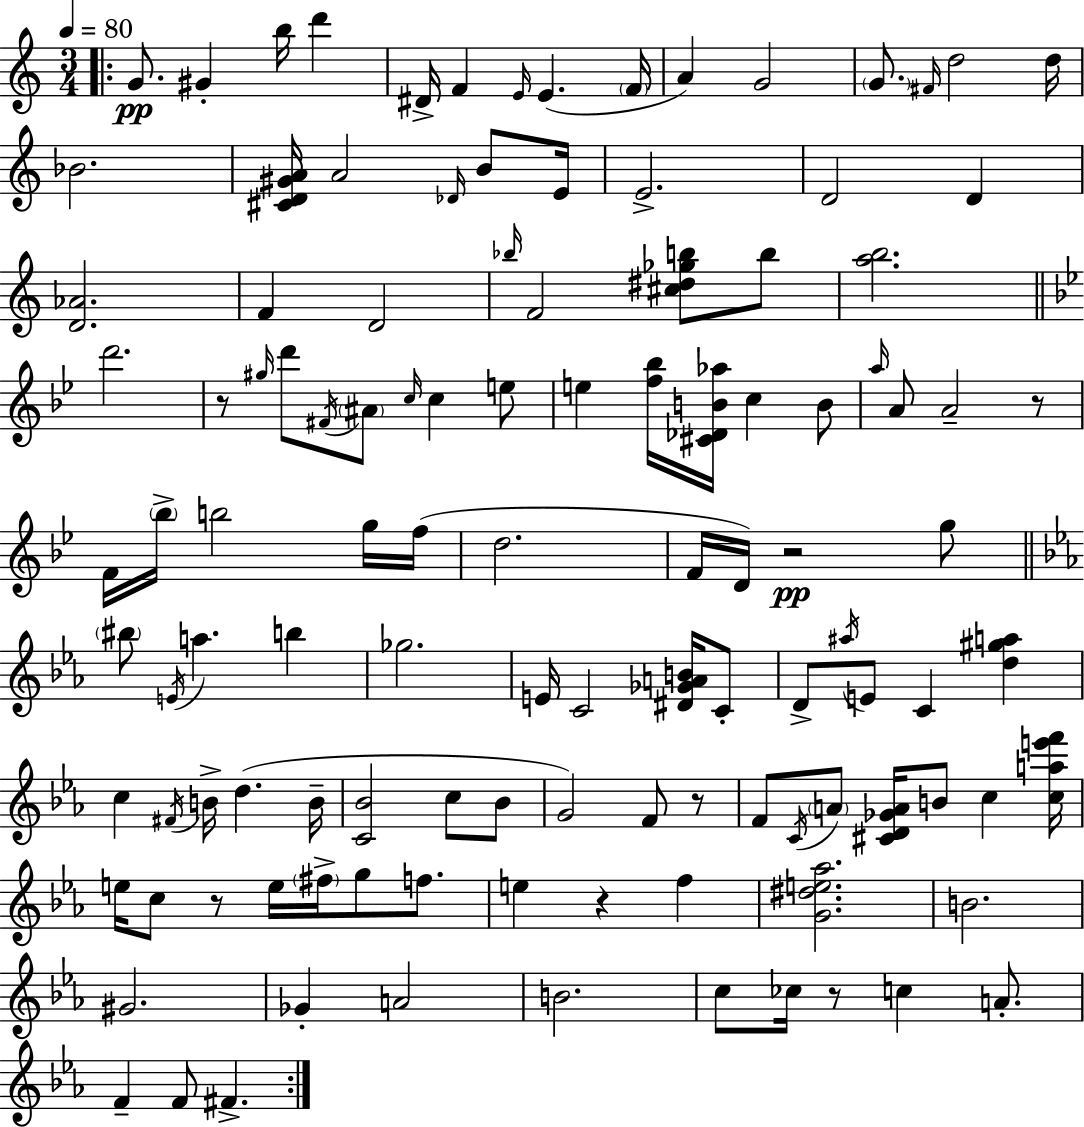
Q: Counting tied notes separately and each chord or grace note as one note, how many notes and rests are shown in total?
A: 116